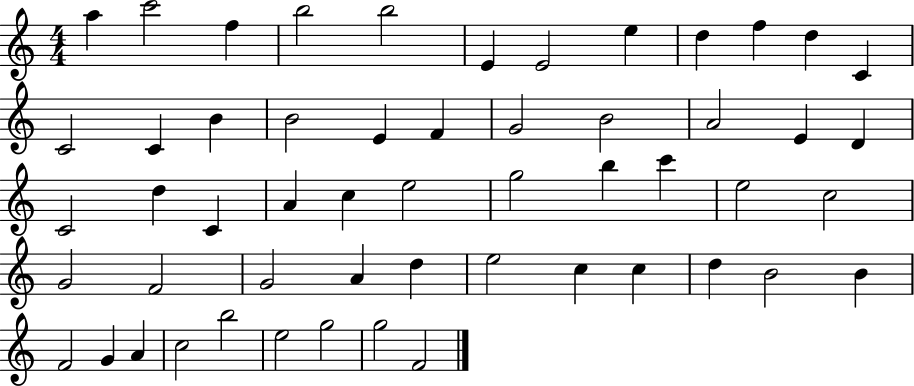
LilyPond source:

{
  \clef treble
  \numericTimeSignature
  \time 4/4
  \key c \major
  a''4 c'''2 f''4 | b''2 b''2 | e'4 e'2 e''4 | d''4 f''4 d''4 c'4 | \break c'2 c'4 b'4 | b'2 e'4 f'4 | g'2 b'2 | a'2 e'4 d'4 | \break c'2 d''4 c'4 | a'4 c''4 e''2 | g''2 b''4 c'''4 | e''2 c''2 | \break g'2 f'2 | g'2 a'4 d''4 | e''2 c''4 c''4 | d''4 b'2 b'4 | \break f'2 g'4 a'4 | c''2 b''2 | e''2 g''2 | g''2 f'2 | \break \bar "|."
}